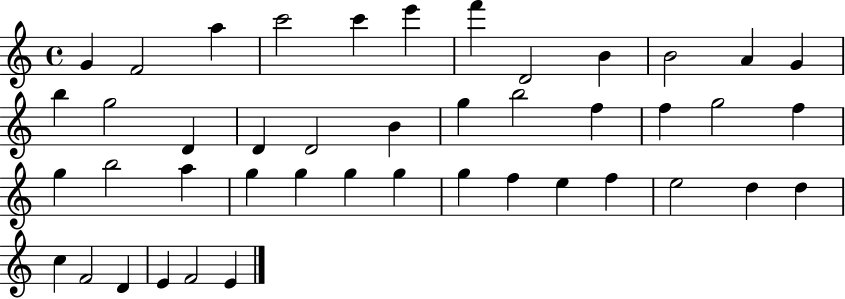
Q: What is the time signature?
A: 4/4